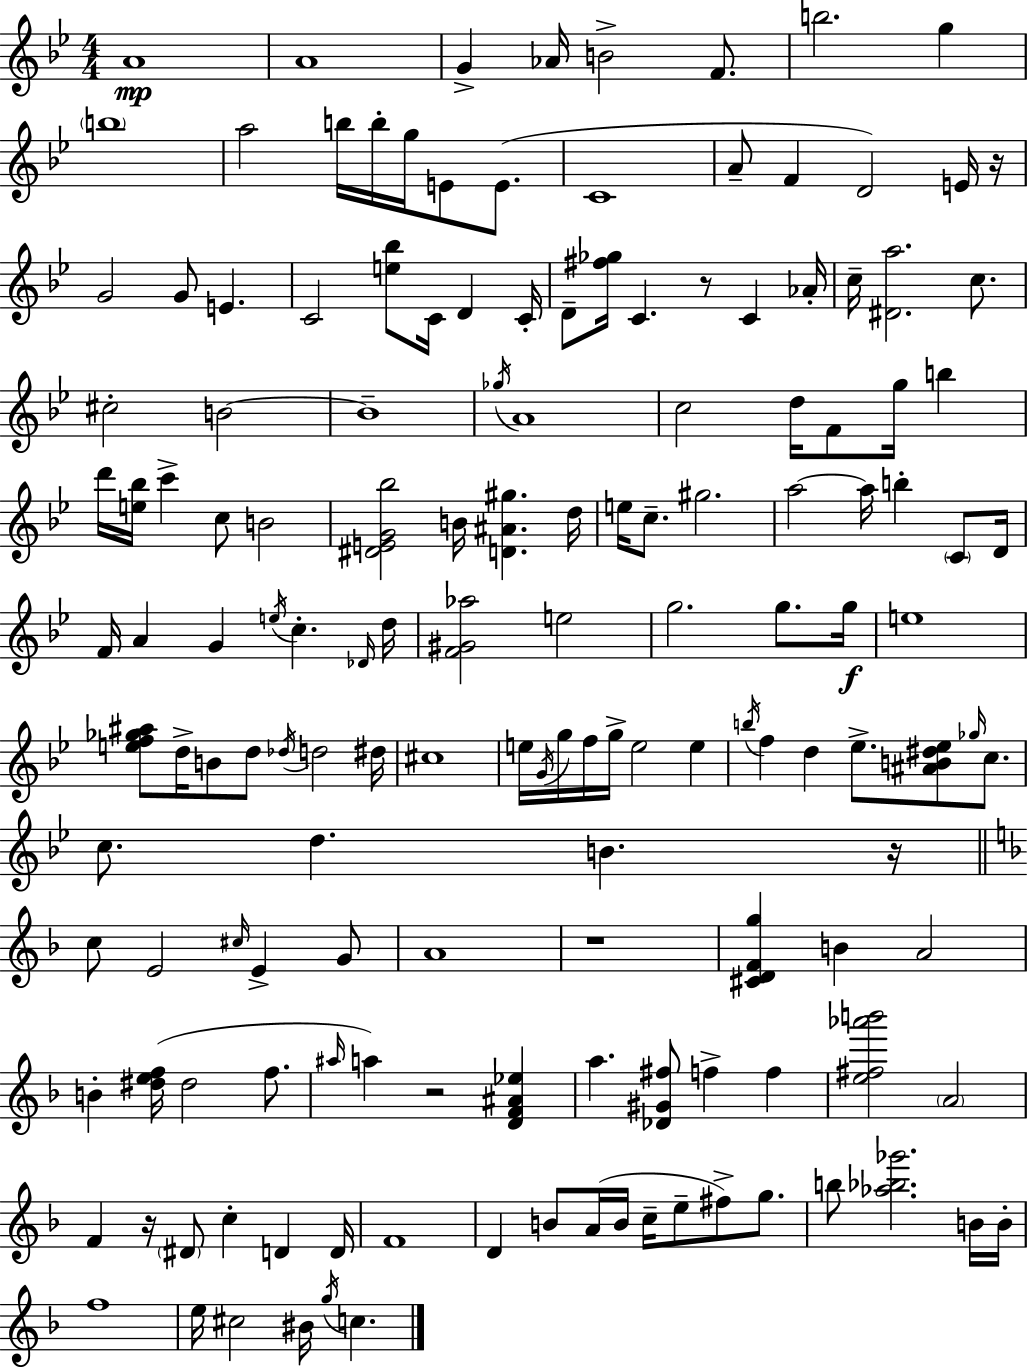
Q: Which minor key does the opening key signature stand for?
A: G minor